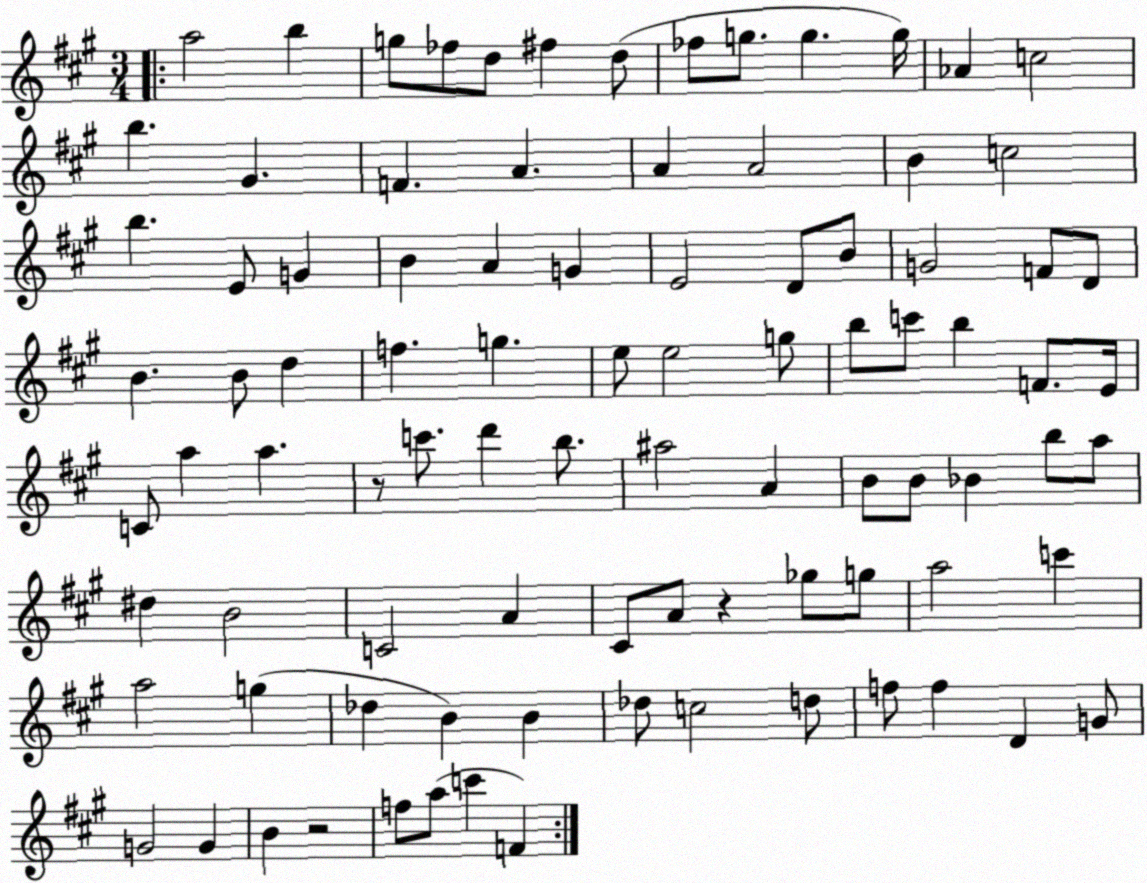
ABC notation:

X:1
T:
M:3/4
L:1/8
K:A
|: a4 b2 | =g _f d ^f2 (d | _f =g3/2 =g3 =g/2) | _A2 =c4 |
b3 G3 | =F3 A3 | A2 A4 | B2 =c4 |
b3 E =G2 | B2 A2 =G2 | E4 D B | =G4 =F D |
B3 B d2 | =f3 =g3 | e e4 =g | b =c' b2 =F3/2 E/2 |
=C a2 a3 | z =c'3/2 d'2 b3/2 | ^a4 =A2 | B B _B2 =b a |
^d2 B4 | =C4 A2 | C A z2 _g =g | a4 =c'2 |
a4 (=g2 | _d2 B2) B2 | _d =c4 =d | =f =f2 D2 =G |
=G4 =G2 | B2 z4 | =f (a =c'2 =F2) :|